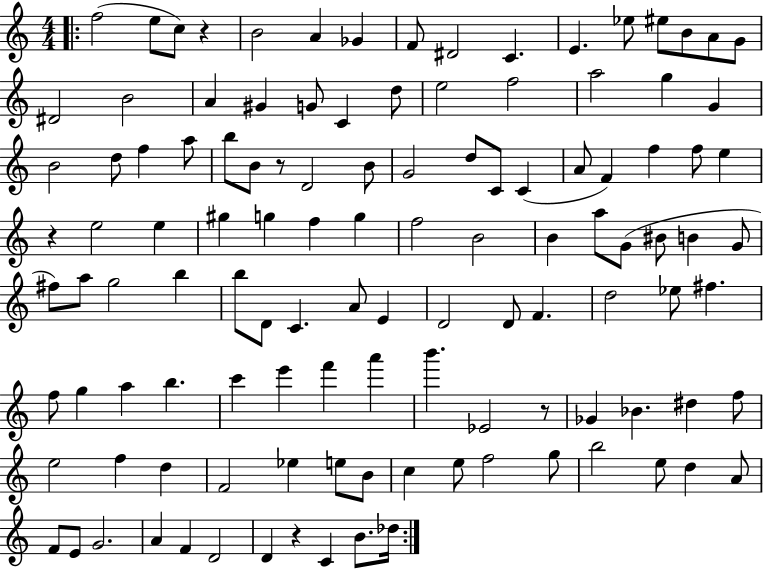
F5/h E5/e C5/e R/q B4/h A4/q Gb4/q F4/e D#4/h C4/q. E4/q. Eb5/e E#5/e B4/e A4/e G4/e D#4/h B4/h A4/q G#4/q G4/e C4/q D5/e E5/h F5/h A5/h G5/q G4/q B4/h D5/e F5/q A5/e B5/e B4/e R/e D4/h B4/e G4/h D5/e C4/e C4/q A4/e F4/q F5/q F5/e E5/q R/q E5/h E5/q G#5/q G5/q F5/q G5/q F5/h B4/h B4/q A5/e G4/e B#4/e B4/q G4/e F#5/e A5/e G5/h B5/q B5/e D4/e C4/q. A4/e E4/q D4/h D4/e F4/q. D5/h Eb5/e F#5/q. F5/e G5/q A5/q B5/q. C6/q E6/q F6/q A6/q B6/q. Eb4/h R/e Gb4/q Bb4/q. D#5/q F5/e E5/h F5/q D5/q F4/h Eb5/q E5/e B4/e C5/q E5/e F5/h G5/e B5/h E5/e D5/q A4/e F4/e E4/e G4/h. A4/q F4/q D4/h D4/q R/q C4/q B4/e. Db5/s